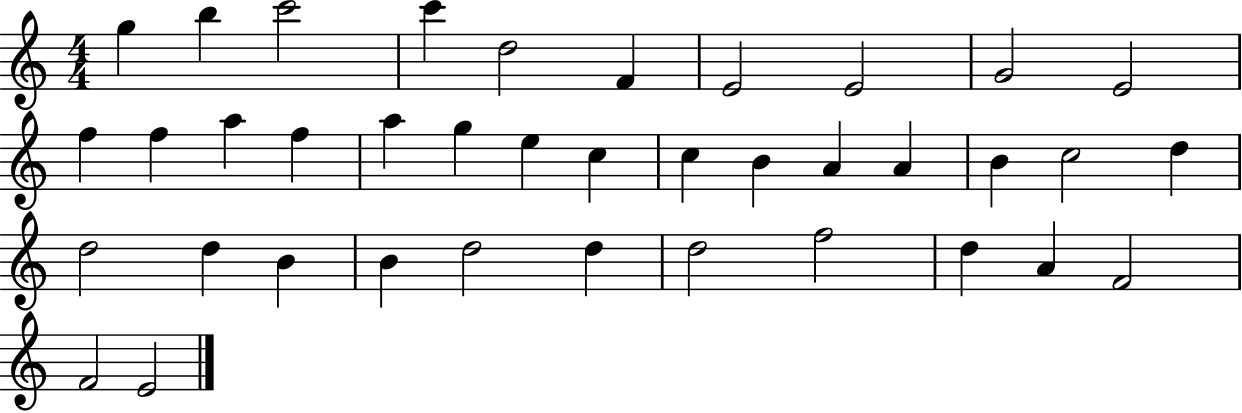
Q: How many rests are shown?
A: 0